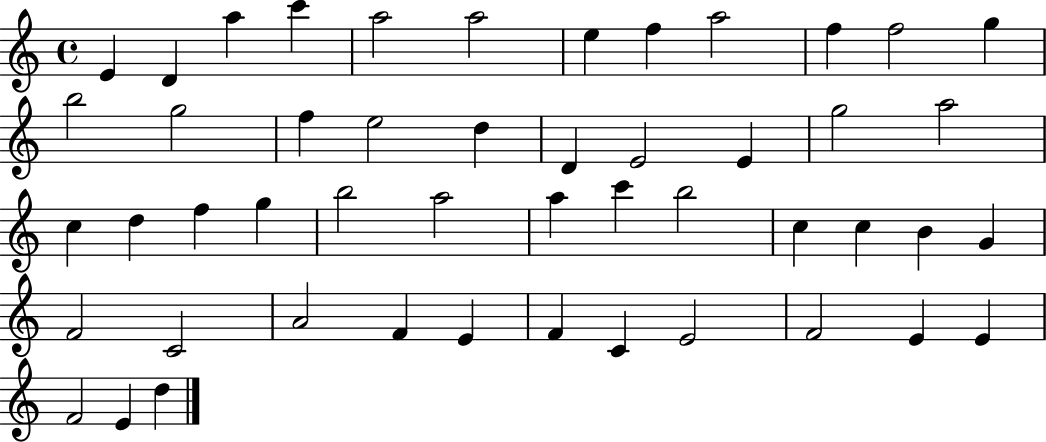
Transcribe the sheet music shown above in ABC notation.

X:1
T:
M:C
L:1/8
K:C
E2 D2 a2 c'2 | a4 a4 | e2 f2 a4 | f2 f4 g2 |
b4 g4 | f2 e4 d2 | D2 E4 E2 | g4 a4 |
c2 d2 f2 g2 | b4 a4 | a2 c'2 b4 | c2 c2 B2 G2 |
F4 C4 | A4 F2 E2 | F2 C2 E4 | F4 E2 E2 |
F4 E2 d2 |]